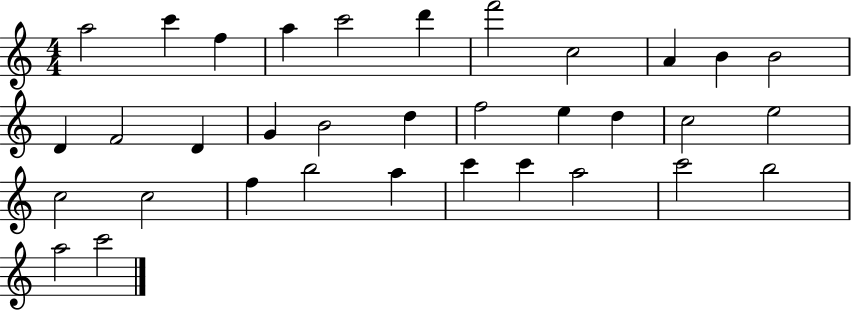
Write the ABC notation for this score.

X:1
T:
M:4/4
L:1/8
K:C
a4 c'2 f2 | a2 c'4 d'2 | f'4 c4 | A2 B2 B4 |
D2 F4 D2 | G2 B4 d2 | f4 e2 d2 | c4 e4 |
c4 c4 | f2 b4 a2 | c'2 c'2 a4 | c'4 b4 |
a4 c'4 |]